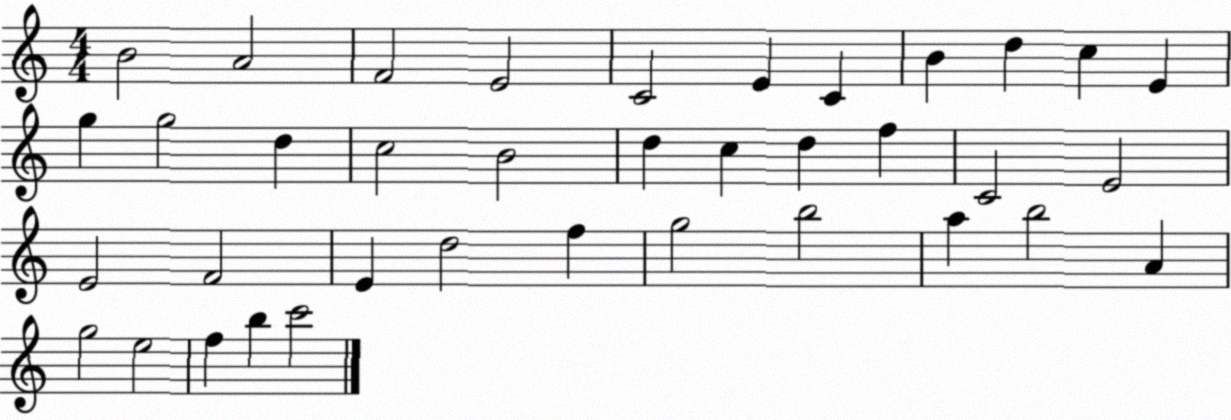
X:1
T:
M:4/4
L:1/8
K:C
B4 A4 | F4 E4 | C4 E2 C2 | B2 d2 c2 E2 |
g2 g4 d2 | c4 B4 | d2 c2 d2 f2 | C4 E4 |
E4 F4 | E2 d4 f2 | g4 b4 | a2 b4 A2 |
g4 e4 | f2 b2 c'4 |]